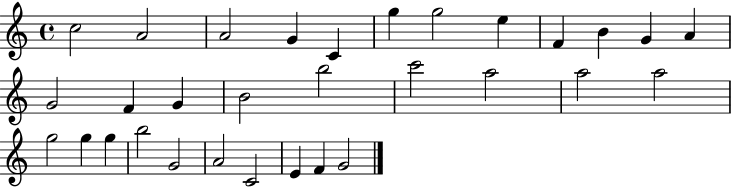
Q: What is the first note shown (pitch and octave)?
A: C5